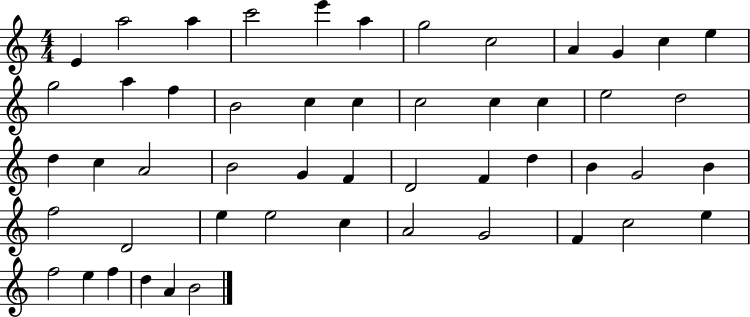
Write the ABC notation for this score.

X:1
T:
M:4/4
L:1/8
K:C
E2 a4 a2 | c'4 e'2 a2 | g4 c4 | A2 G2 c2 e2 |
g4 a2 f2 | B4 c2 c2 | c4 c2 c2 | e4 d4 |
d2 c2 A4 | B4 G2 F2 | D4 F2 d2 | B2 G4 B2 |
f4 D4 | e2 e4 c2 | A4 G4 | F2 c4 e2 |
f4 e2 f2 | d2 A2 B4 |]